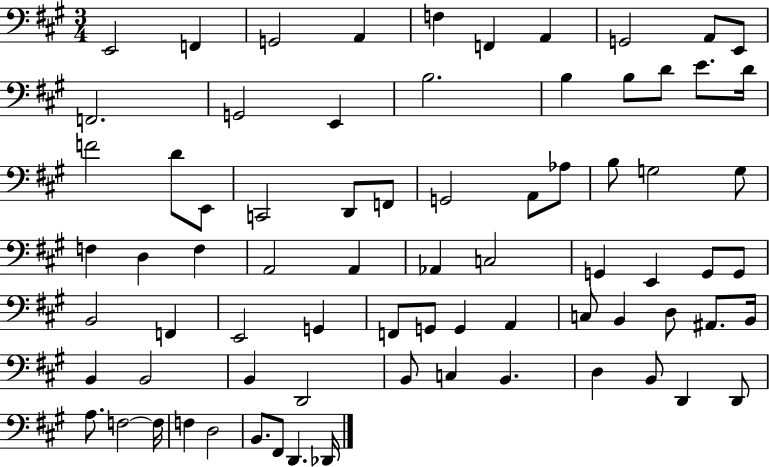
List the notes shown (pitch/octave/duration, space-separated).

E2/h F2/q G2/h A2/q F3/q F2/q A2/q G2/h A2/e E2/e F2/h. G2/h E2/q B3/h. B3/q B3/e D4/e E4/e. D4/s F4/h D4/e E2/e C2/h D2/e F2/e G2/h A2/e Ab3/e B3/e G3/h G3/e F3/q D3/q F3/q A2/h A2/q Ab2/q C3/h G2/q E2/q G2/e G2/e B2/h F2/q E2/h G2/q F2/e G2/e G2/q A2/q C3/e B2/q D3/e A#2/e. B2/s B2/q B2/h B2/q D2/h B2/e C3/q B2/q. D3/q B2/e D2/q D2/e A3/e. F3/h F3/s F3/q D3/h B2/e. F#2/e D2/q. Db2/s